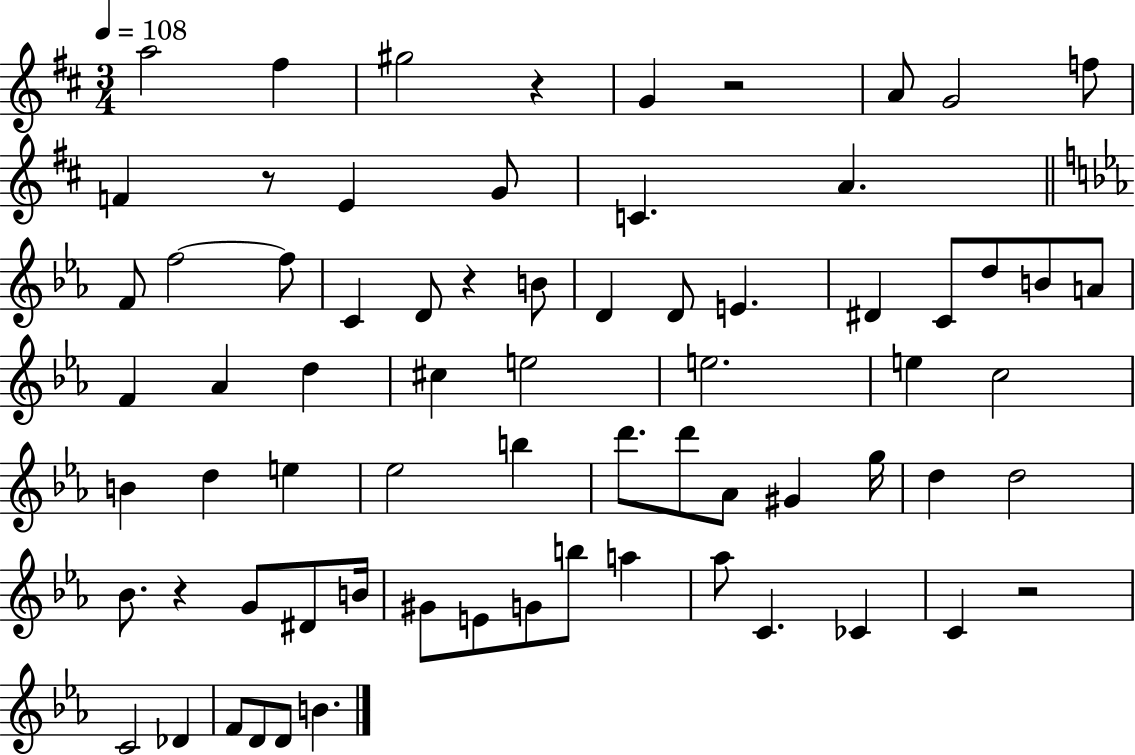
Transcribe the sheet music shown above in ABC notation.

X:1
T:
M:3/4
L:1/8
Q:1/4=108
K:D
a4 f2 | ^g4 z2 | G2 z4 | A G4 =f |
=F2 z E2 G | =C3 A3 ||
K:Eb
F f4- f | C2 D z2 =B | D2 D =E3 | ^D2 C =d =B =A |
F2 A2 d2 | ^c2 =e4 | =e6 | =e2 c4 |
=B2 d2 =e2 | e4 =b2 | d'3/2 d' A ^G2 =g/2 | d2 d4 |
B3/2 z2 G ^D =B/2 | ^G =E =G =b =a2 | a C3 _C2 | C2 z4 |
C4 _D2 | F D D =B3 |]